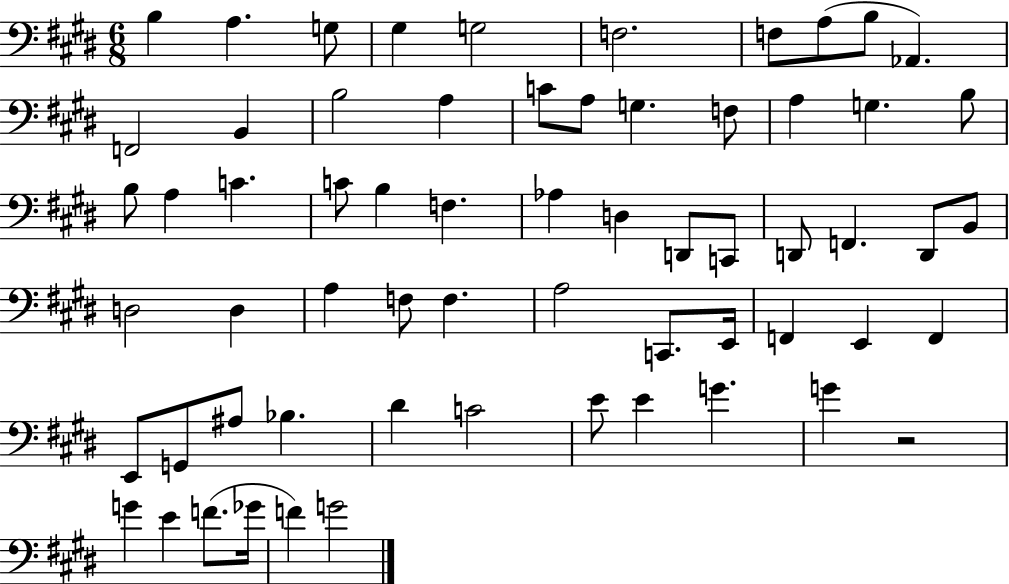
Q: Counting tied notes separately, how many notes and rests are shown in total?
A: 63